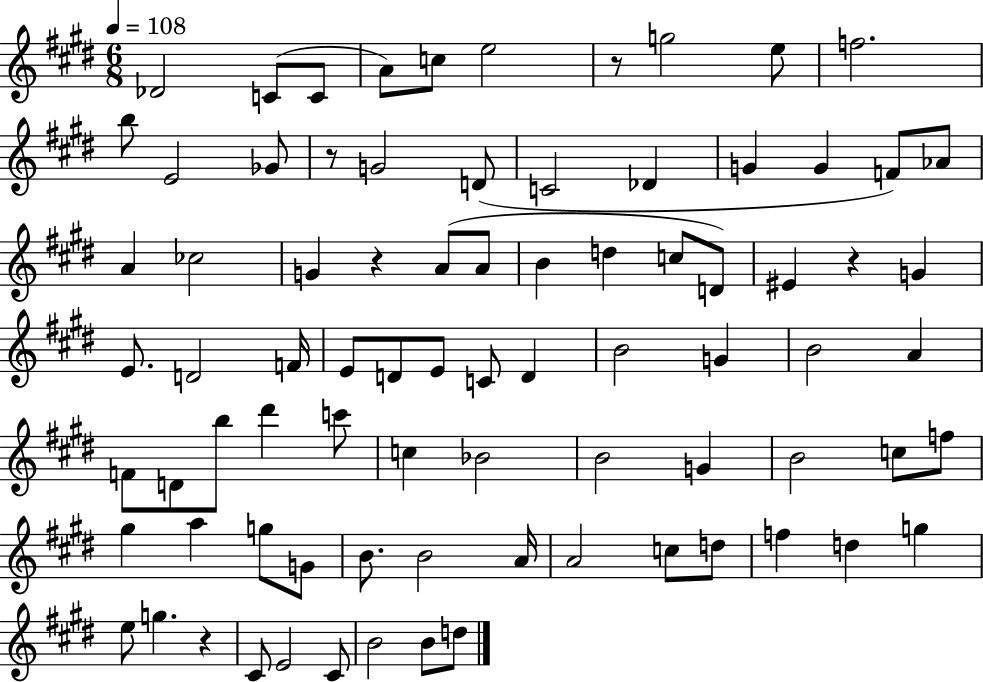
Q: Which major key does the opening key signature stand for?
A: E major